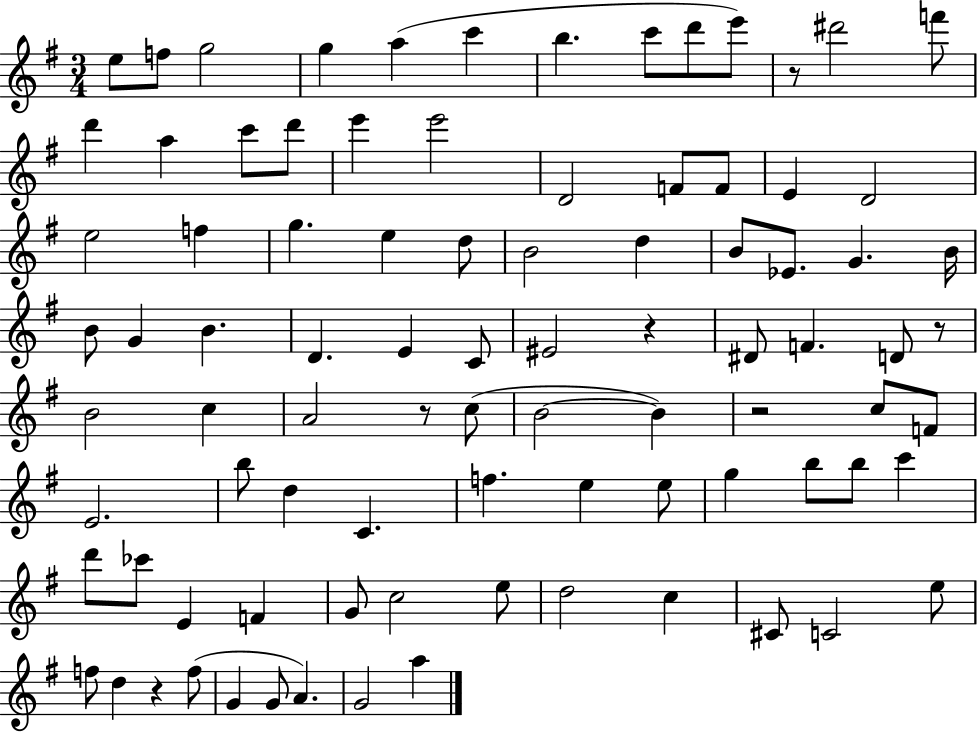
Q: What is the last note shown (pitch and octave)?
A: A5